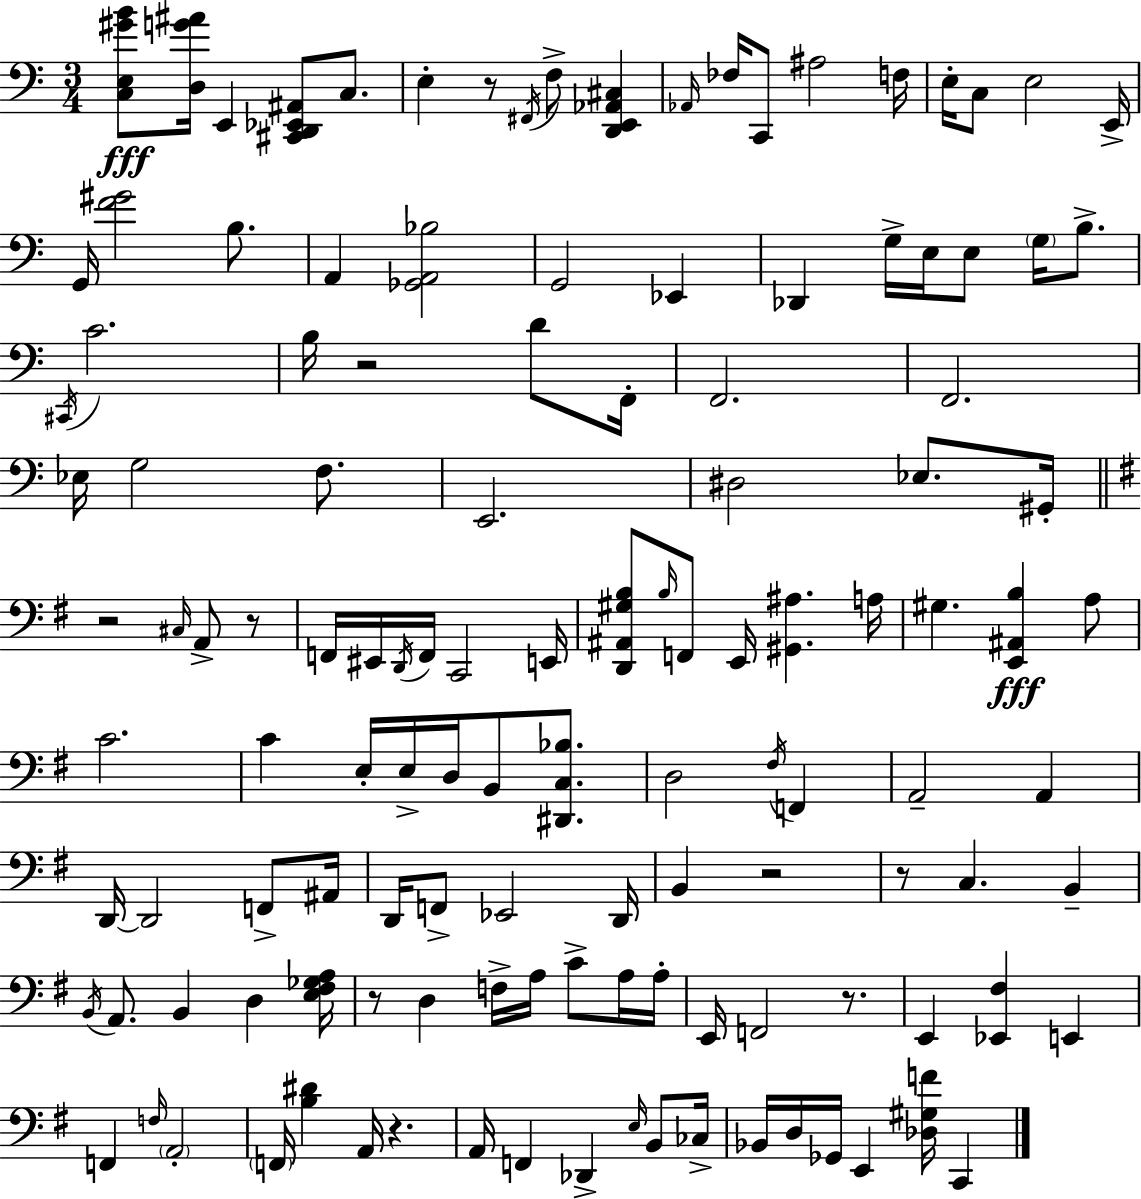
X:1
T:
M:3/4
L:1/8
K:C clef=bass
!fff![C,E,^GB] [D,=G^A]/2 E,,2 [^C,,D,,_E,,^A,,] =C,3/2 | .E,2 z {/^F,,/2} !accent!=F, [D,,E,,_A,,^C,]2 | {_A,,/2} _F,/2 C,, ^A,4 =F,/2 | .E,/2 C, E,4 !accent!E,,/2 |
G,,/2 [F^G]4 B,3/2 | A,,2 [_G,,A,,_B,]4 | G,,4 _E,,2 | _D,,2 !accent!G,/2 E,/2 E, G,/2 !accent!B,3/2 |
{/^C,,/2} =C6 | B,/2 z4 D .F,,/2 | F,,6 | F,,6 |
_E,/2 G,4 F,3/2 | E,,6 | ^D,4 _E,3/2 .^G,,/2 ||
K:G clef=bass
z4 {^C,/2} !accent!A,, z | =F,,/2 ^E,,/2 {/D,,/2} =F,,/2 C,,4 =E,,/2 | [D,,^A,,^G,B,] {B,/2} =F,, E,,/2 [^G,,^A,]3 =A,/2 | ^G,3 !fff![E,,^A,,B,]2 =A, |
C6 | C2 .E,/2 !accent!E,/2 D,/2 B,, [^D,,C,_B,]3/2 | D,4 {/F,/2} =F,,2 | !tenuto!A,,4 A,,2 |
D,,/2- D,,4 !accent!=F,, ^A,,/2 | D,,/2 !accent!=F,, _E,,4 D,,/2 | B,,2 z4 | z C,3 !tenuto!B,,2 |
{/B,,/2} A,,3/2 B,,2 D,2 [E,F,_G,A,]/2 | z D,2 !accent!=F,/2 A,/2 !accent!C A,/2 .A,/2 | E,,/2 =F,,4 z3/2 | E,,2 [_E,,F,]2 =E,,2 |
=F,,2 {=F,/2} .A,,4 | =F,,/2 [B,^D]2 A,,/2 z3 | A,,/2 =F,,2 !accent!_D,,2 {E,/2} B,, !accent!_C,/2 | _B,,/2 D,/2 _G,,/2 E,,2 [_D,^G,=F]/2 C,,2 |]